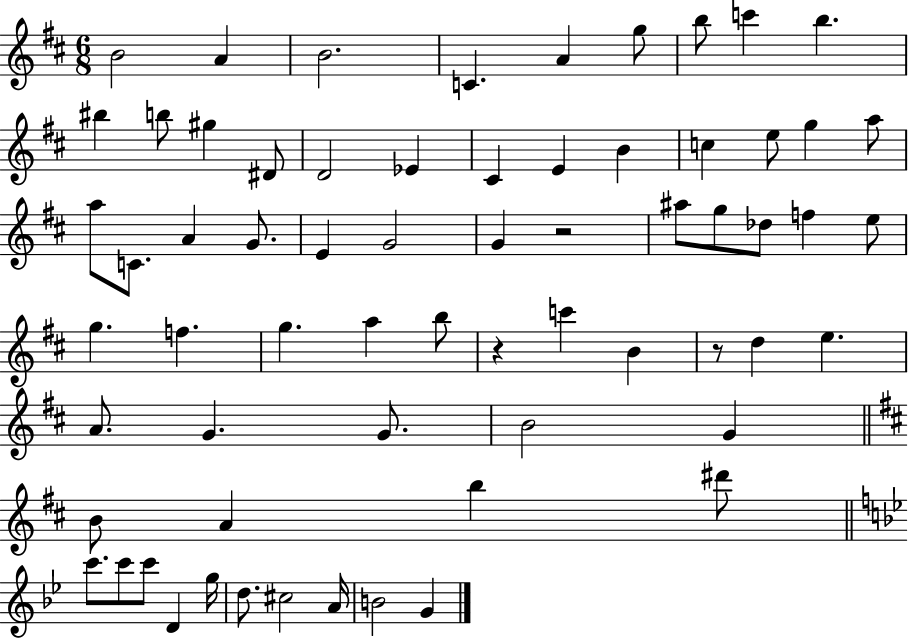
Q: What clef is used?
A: treble